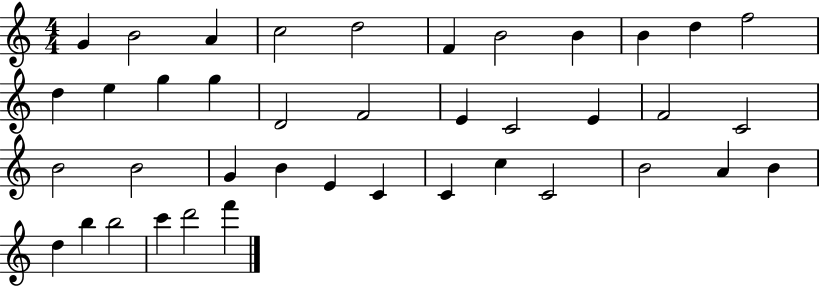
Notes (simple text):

G4/q B4/h A4/q C5/h D5/h F4/q B4/h B4/q B4/q D5/q F5/h D5/q E5/q G5/q G5/q D4/h F4/h E4/q C4/h E4/q F4/h C4/h B4/h B4/h G4/q B4/q E4/q C4/q C4/q C5/q C4/h B4/h A4/q B4/q D5/q B5/q B5/h C6/q D6/h F6/q